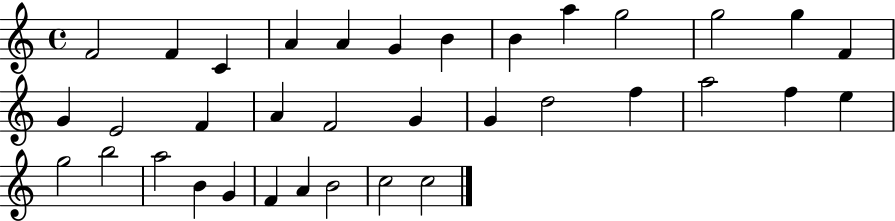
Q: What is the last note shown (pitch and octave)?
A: C5